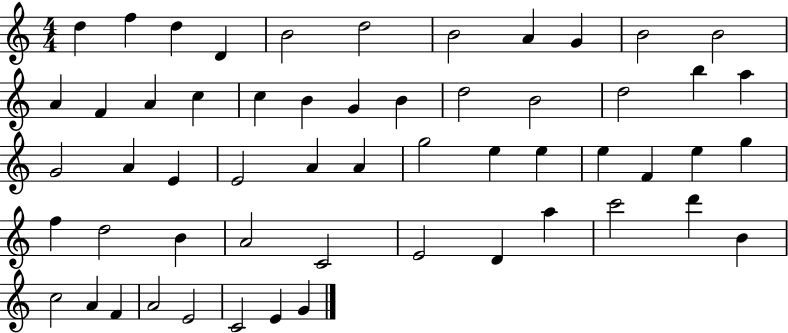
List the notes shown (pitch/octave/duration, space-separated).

D5/q F5/q D5/q D4/q B4/h D5/h B4/h A4/q G4/q B4/h B4/h A4/q F4/q A4/q C5/q C5/q B4/q G4/q B4/q D5/h B4/h D5/h B5/q A5/q G4/h A4/q E4/q E4/h A4/q A4/q G5/h E5/q E5/q E5/q F4/q E5/q G5/q F5/q D5/h B4/q A4/h C4/h E4/h D4/q A5/q C6/h D6/q B4/q C5/h A4/q F4/q A4/h E4/h C4/h E4/q G4/q